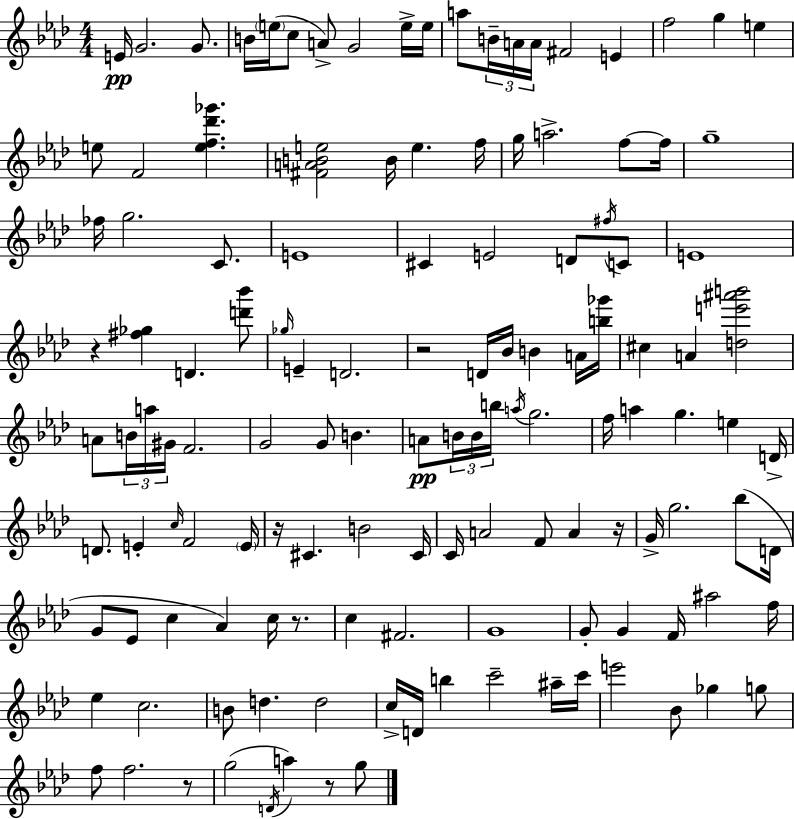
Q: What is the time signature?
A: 4/4